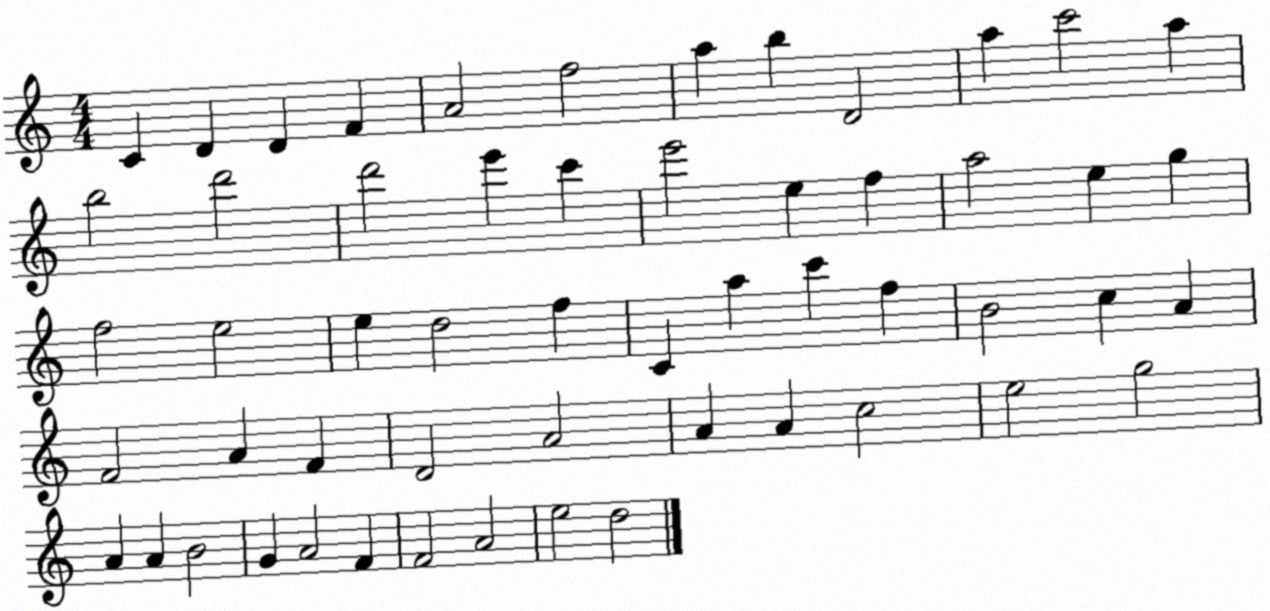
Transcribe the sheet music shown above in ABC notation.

X:1
T:
M:4/4
L:1/8
K:C
C2 D2 D2 F2 | A4 f4 | a2 b2 D4 | a2 c'4 a2 |
b4 d'4 | d'4 e'2 c'2 | e'4 e2 f2 | a4 e2 g2 |
f4 e4 | e2 d4 f2 | C2 a2 c'2 f2 | B4 c2 A2 |
F4 A2 F2 | D4 A4 | A2 A2 c4 | e4 g4 |
A2 A2 B4 | G2 A4 F2 | F4 A4 | e4 d4 |]